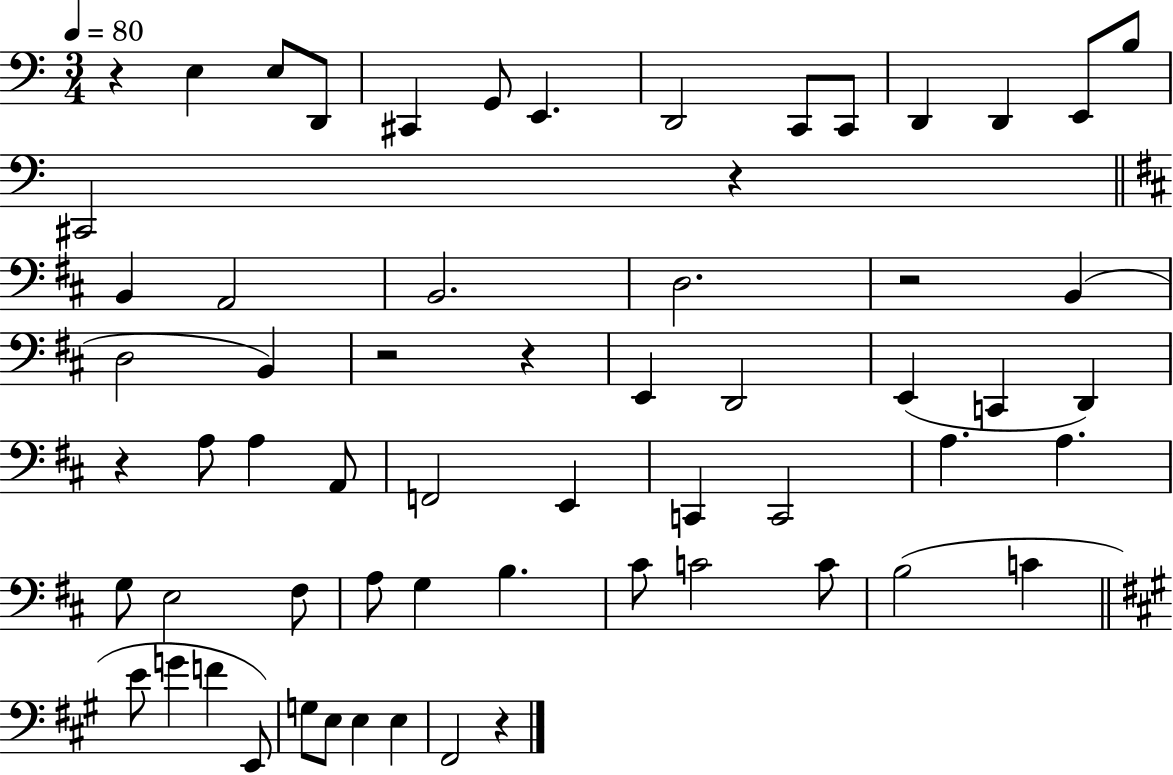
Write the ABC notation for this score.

X:1
T:
M:3/4
L:1/8
Q:1/4=80
K:C clef=bass
z2 E,2 E, D,, | ^C,,2 G,, E,,3 | D,,4 C,, C,, | D,,2 D,,2 E,, B, |
^C,,4 z2 ||
K:D clef=bass
B,,2 A,,4 | B,,6 | D,6 | z4 (B,,2 |
D,4 B,,2) | z4 z2 | E,,2 D,,4 | (E,,2 =C,,2 D,,2) |
z2 A, A,2 A,, | =F,,4 E,,2 | =C,,2 =C,,4 | A,3 A,3 |
G, E,4 F, | A, G,2 B,3 | C =C4 =C | (B,4 =C2 ||
K:A clef=bass
E =G2 =F2 E,,) | =G, E, E,2 E,2 | F,,4 z2 |]